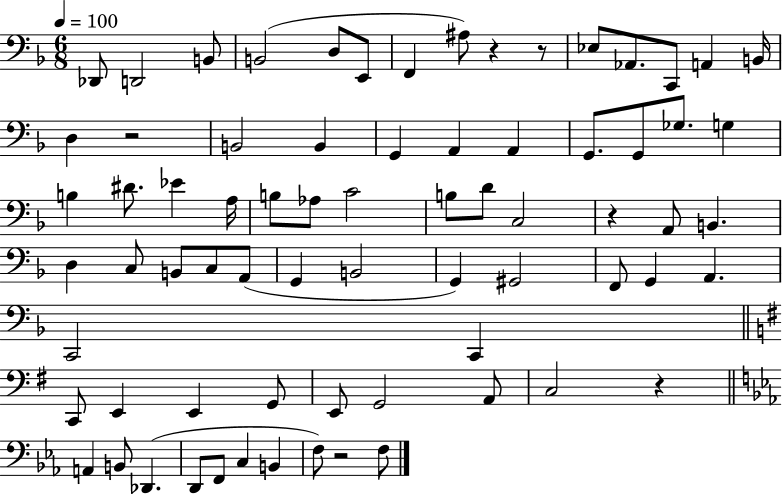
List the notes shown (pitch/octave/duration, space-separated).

Db2/e D2/h B2/e B2/h D3/e E2/e F2/q A#3/e R/q R/e Eb3/e Ab2/e. C2/e A2/q B2/s D3/q R/h B2/h B2/q G2/q A2/q A2/q G2/e. G2/e Gb3/e. G3/q B3/q D#4/e. Eb4/q A3/s B3/e Ab3/e C4/h B3/e D4/e C3/h R/q A2/e B2/q. D3/q C3/e B2/e C3/e A2/e G2/q B2/h G2/q G#2/h F2/e G2/q A2/q. C2/h C2/q C2/e E2/q E2/q G2/e E2/e G2/h A2/e C3/h R/q A2/q B2/e Db2/q. D2/e F2/e C3/q B2/q F3/e R/h F3/e